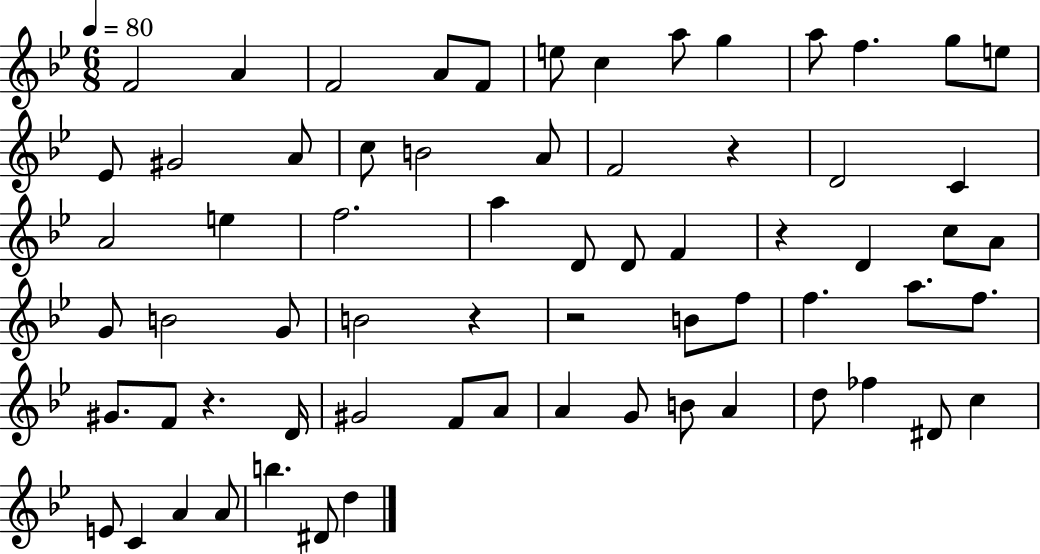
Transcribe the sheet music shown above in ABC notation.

X:1
T:
M:6/8
L:1/8
Q:1/4=80
K:Bb
F4 A2 | F4 A F | =e c2 a g2 | a f3 g =e |
E ^G4 A | c =B4 A | F4 z2 | D4 C2 |
A4 =e2 | f6 | a2 D D F2 | z2 D2 c A |
G =B4 G | =B4 z2 | z4 =B f | f3 a3/2 f3/2 |
^G3/2 F z3 D/2 | ^G4 F A | A2 G =B A2 | d _f2 ^D c2 |
=E C2 A2 A | =b3 ^D =d2 |]